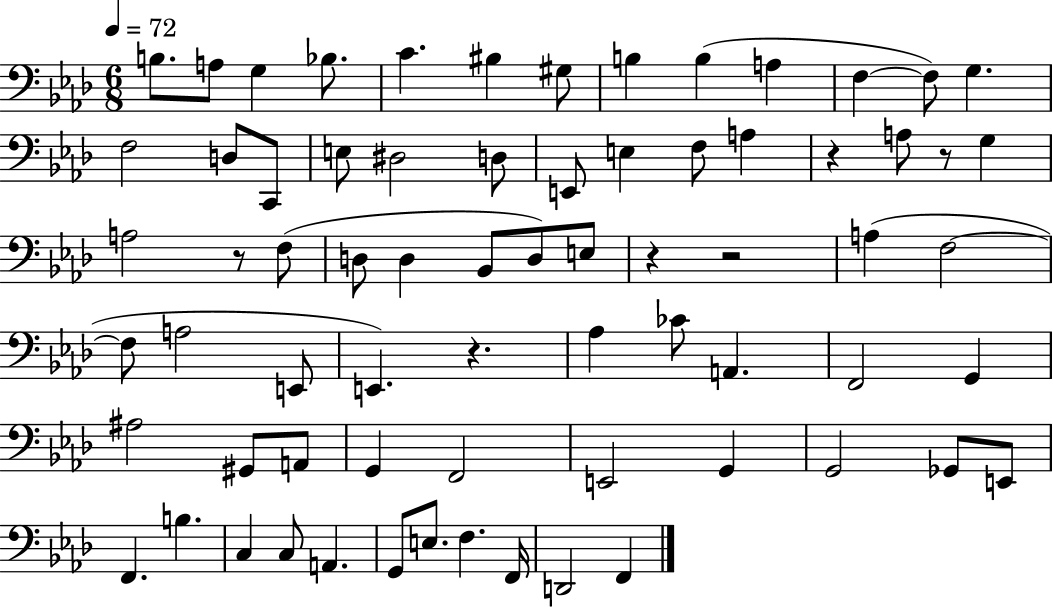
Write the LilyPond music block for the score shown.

{
  \clef bass
  \numericTimeSignature
  \time 6/8
  \key aes \major
  \tempo 4 = 72
  b8. a8 g4 bes8. | c'4. bis4 gis8 | b4 b4( a4 | f4~ f8) g4. | \break f2 d8 c,8 | e8 dis2 d8 | e,8 e4 f8 a4 | r4 a8 r8 g4 | \break a2 r8 f8( | d8 d4 bes,8 d8) e8 | r4 r2 | a4( f2~ | \break f8 a2 e,8 | e,4.) r4. | aes4 ces'8 a,4. | f,2 g,4 | \break ais2 gis,8 a,8 | g,4 f,2 | e,2 g,4 | g,2 ges,8 e,8 | \break f,4. b4. | c4 c8 a,4. | g,8 e8. f4. f,16 | d,2 f,4 | \break \bar "|."
}